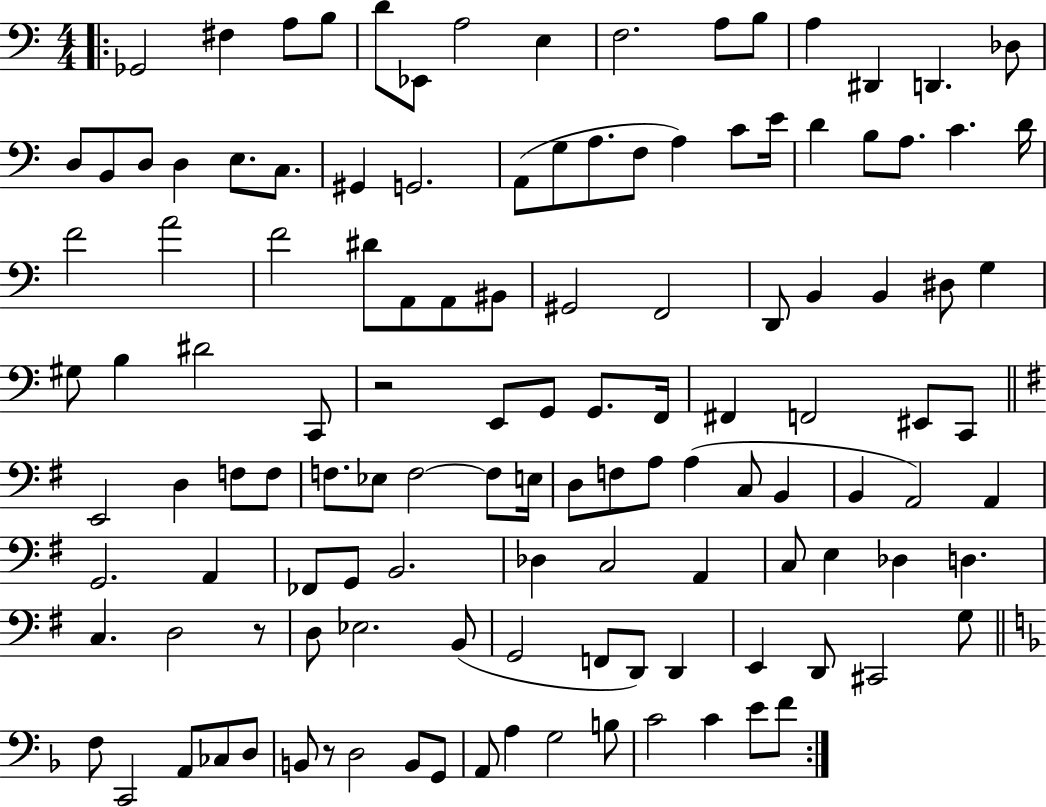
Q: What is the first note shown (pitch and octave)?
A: Gb2